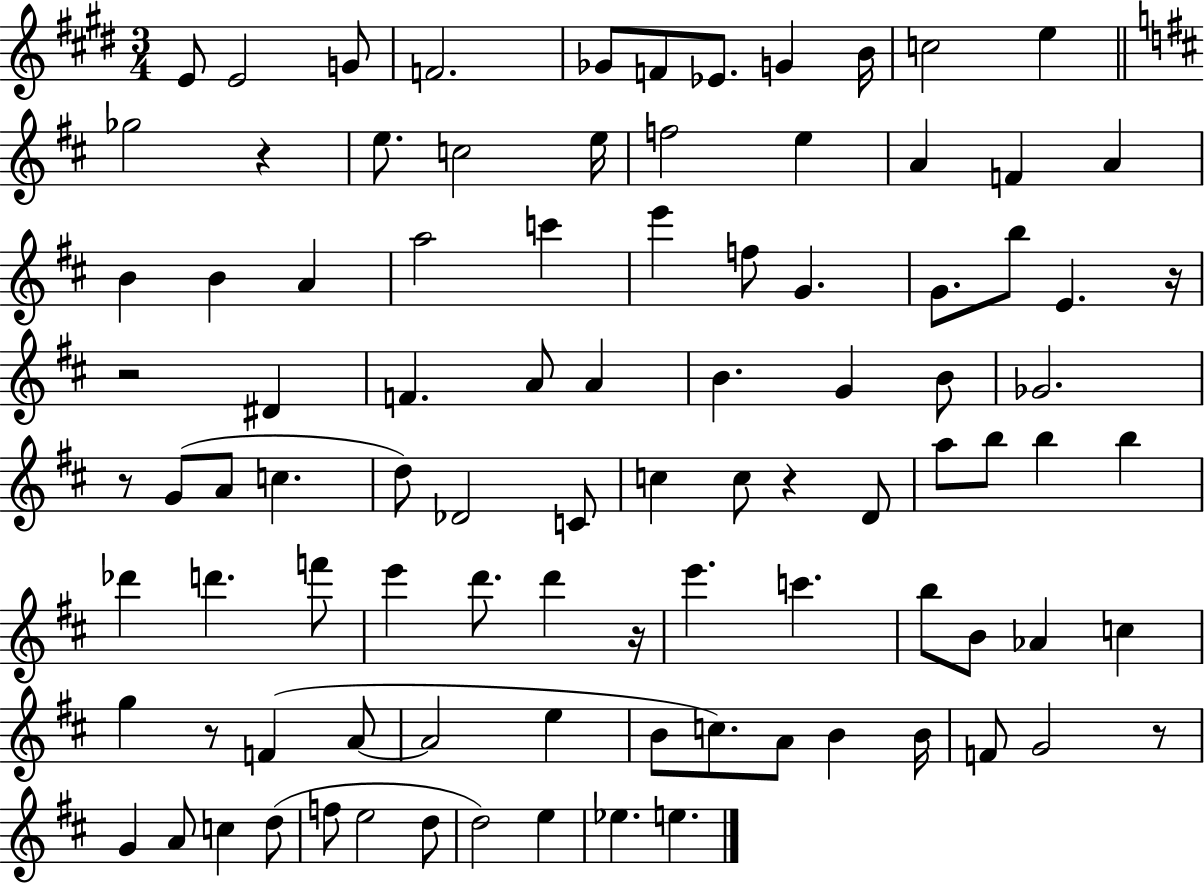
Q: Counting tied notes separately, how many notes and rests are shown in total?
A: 95